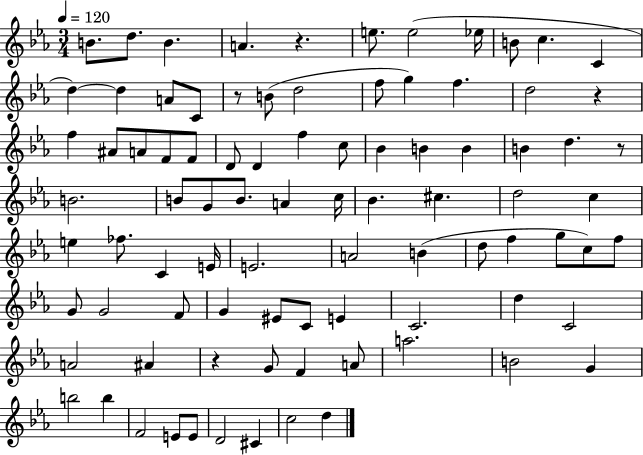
X:1
T:
M:3/4
L:1/8
Q:1/4=120
K:Eb
=B3/2 d3/2 =B3 | =A3 z3 | =e3/2 (=e4 _e/2 | =B c3 C2 |
d2-) d2 =A C | z (=B d4 | f g2) f3 | d4 z2 |
f2 ^A =A F F | D D2 f2 c | B2 =B2 =B2 | =B2 d3 z |
=B6 | =B G =B3/2 =A2 c/2 | B3 ^c3 | d4 c2 |
=e2 _f3/2 C2 =E/2 | =E6 | =A4 (=B2 | d f2 g c) f |
G G4 F | G2 ^E C =E2 | C6 | d2 C4 |
=A4 ^A2 | z2 G F2 =A | =a6 | =B4 G2 |
=b4 =b2 | F4 =E =E | D4 ^C2 | c4 d2 |]